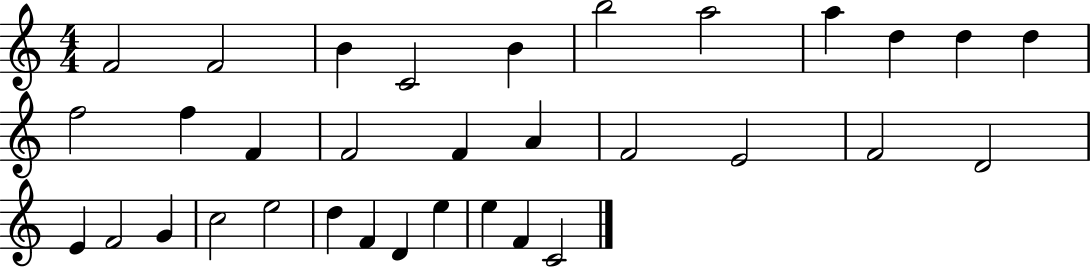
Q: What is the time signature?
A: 4/4